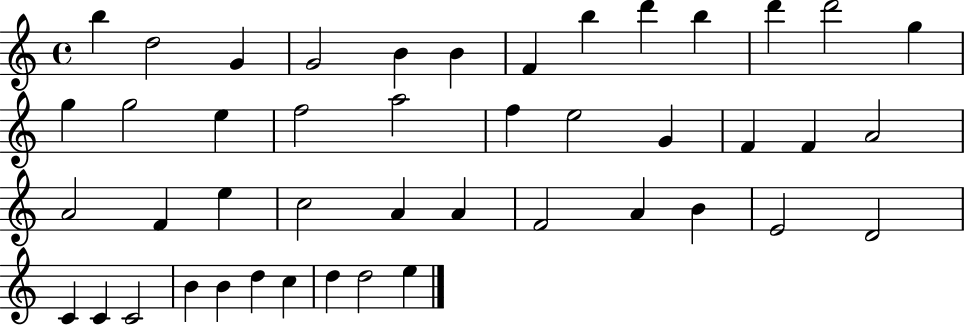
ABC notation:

X:1
T:
M:C
L:1/8
K:C
b2 d4 G2 | G4 B2 B2 | F2 b2 d'2 b2 | d'2 d'4 g2 |
g2 g4 e2 | f4 a4 | f2 e4 G2 | F2 F2 A4 |
A4 F2 e2 | c4 A2 A2 | F4 A2 B2 | E4 D4 |
C2 C2 C4 | B2 B2 d2 c2 | d2 d4 e2 |]